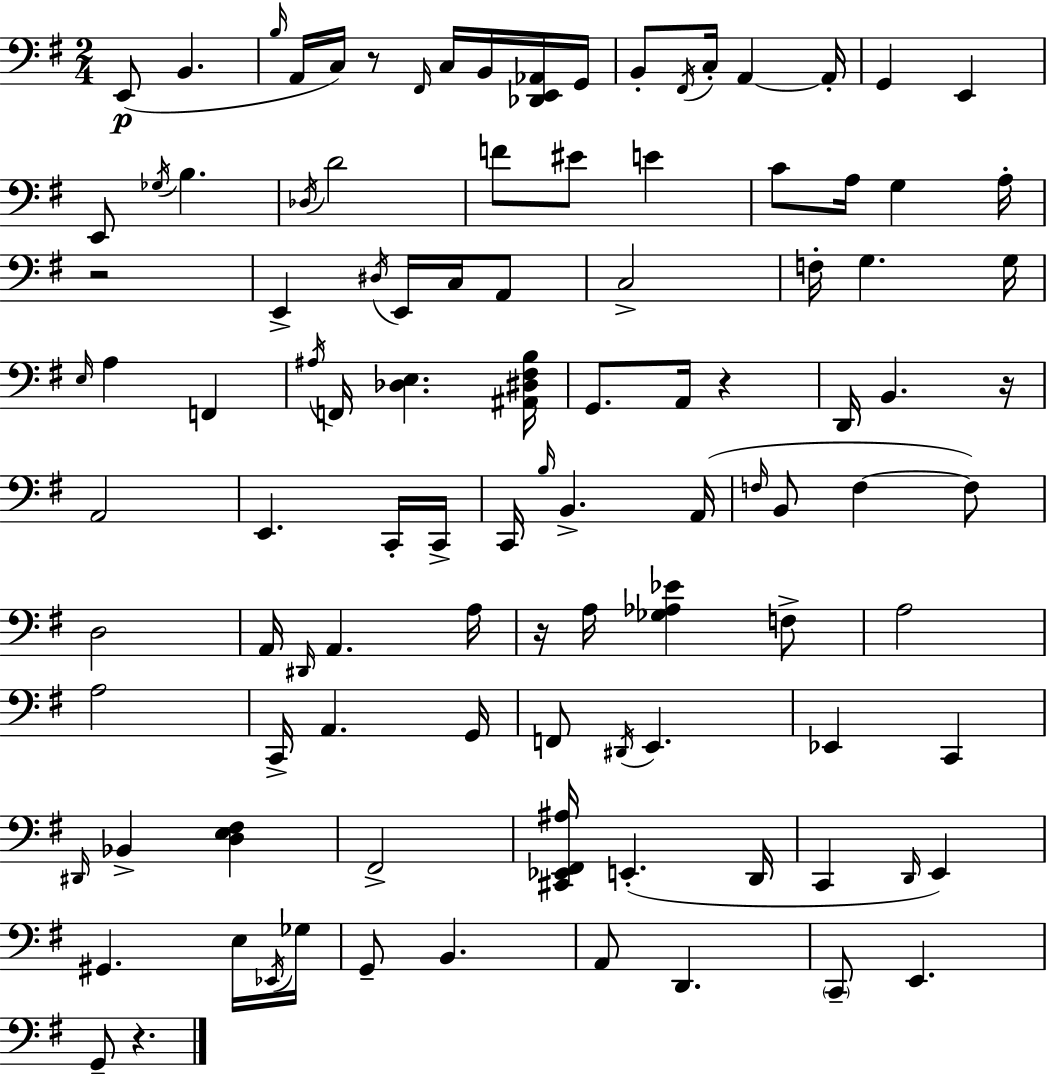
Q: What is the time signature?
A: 2/4